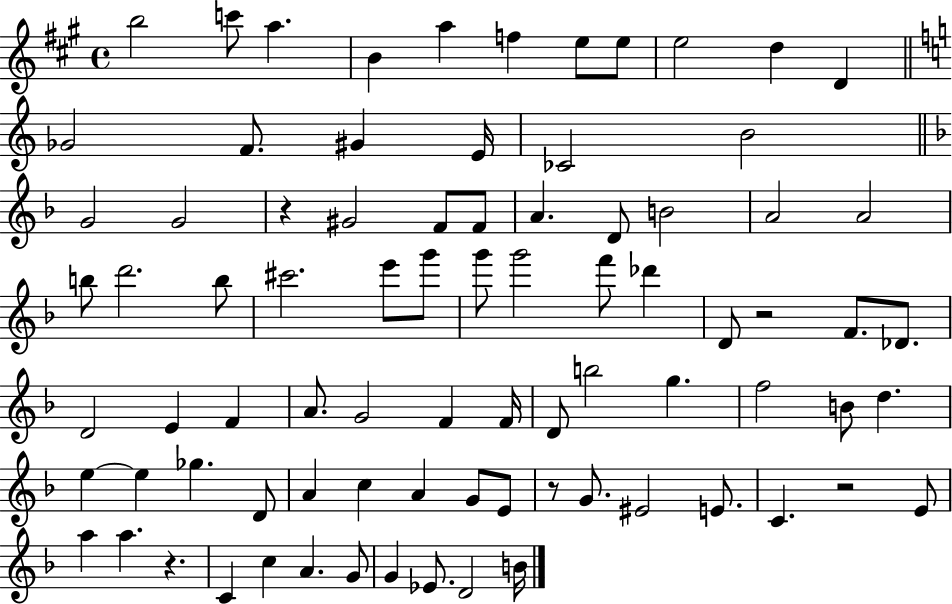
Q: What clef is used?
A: treble